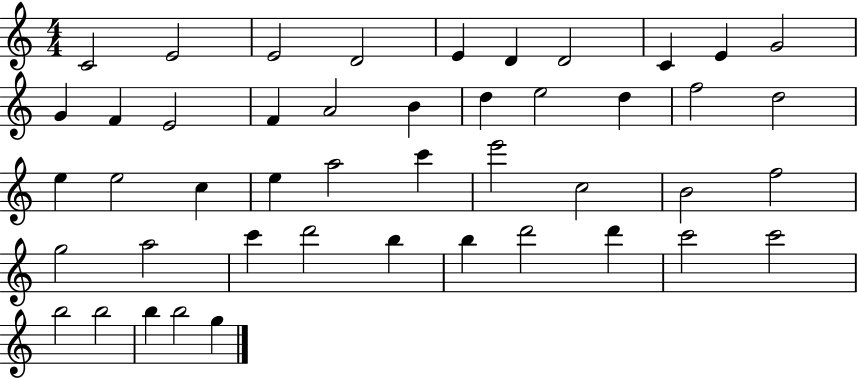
X:1
T:
M:4/4
L:1/8
K:C
C4 E4 | E4 D4 | E2 D2 D4 | C2 E2 G4 |
G2 F2 E4 | F2 A4 B2 | d2 e4 d2 | f4 d4 |
e2 e4 c2 | e2 a4 c'2 | e'4 c4 | B4 f4 |
g4 a4 | c'2 d'4 b2 | b2 d'4 d'2 | c'4 c'4 |
b4 b4 | b2 b4 g2 |]